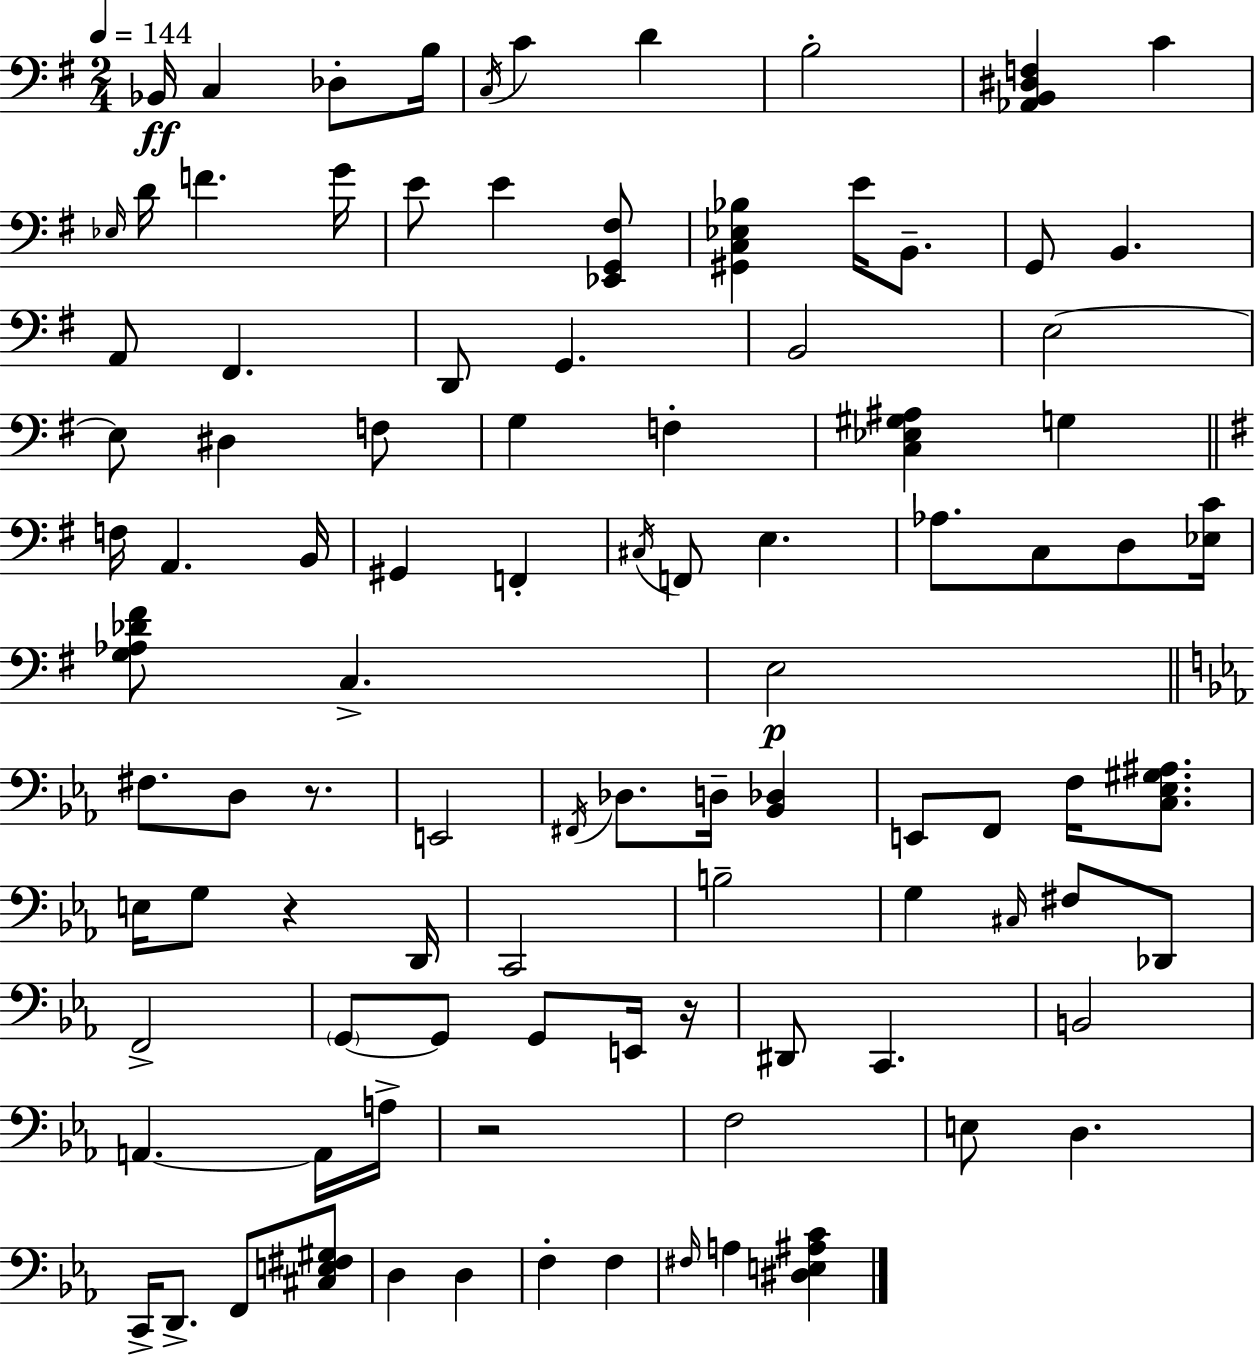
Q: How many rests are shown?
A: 4